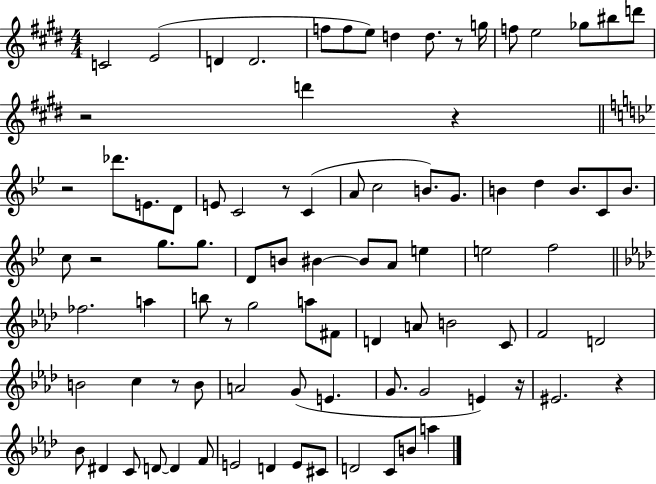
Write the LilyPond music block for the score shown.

{
  \clef treble
  \numericTimeSignature
  \time 4/4
  \key e \major
  c'2 e'2( | d'4 d'2. | f''8 f''8 e''8) d''4 d''8. r8 g''16 | f''8 e''2 ges''8 bis''8 d'''8 | \break r2 d'''4 r4 | \bar "||" \break \key g \minor r2 des'''8. e'8. d'8 | e'8 c'2 r8 c'4( | a'8 c''2 b'8.) g'8. | b'4 d''4 b'8. c'8 b'8. | \break c''8 r2 g''8. g''8. | d'8 b'8 bis'4~ bis'8 a'8 e''4 | e''2 f''2 | \bar "||" \break \key aes \major fes''2. a''4 | b''8 r8 g''2 a''8 fis'8 | d'4 a'8 b'2 c'8 | f'2 d'2 | \break b'2 c''4 r8 b'8 | a'2 g'8( e'4. | g'8. g'2 e'4) r16 | eis'2. r4 | \break bes'8 dis'4 c'8 d'8~ d'4 f'8 | e'2 d'4 e'8 cis'8 | d'2 c'8 b'8 a''4 | \bar "|."
}